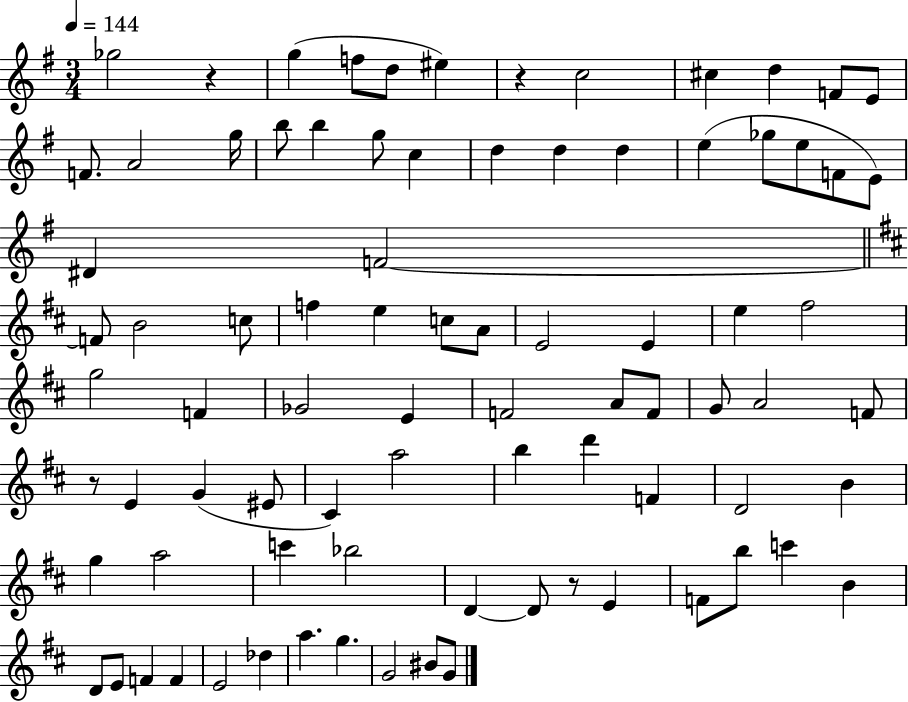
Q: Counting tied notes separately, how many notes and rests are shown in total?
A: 84